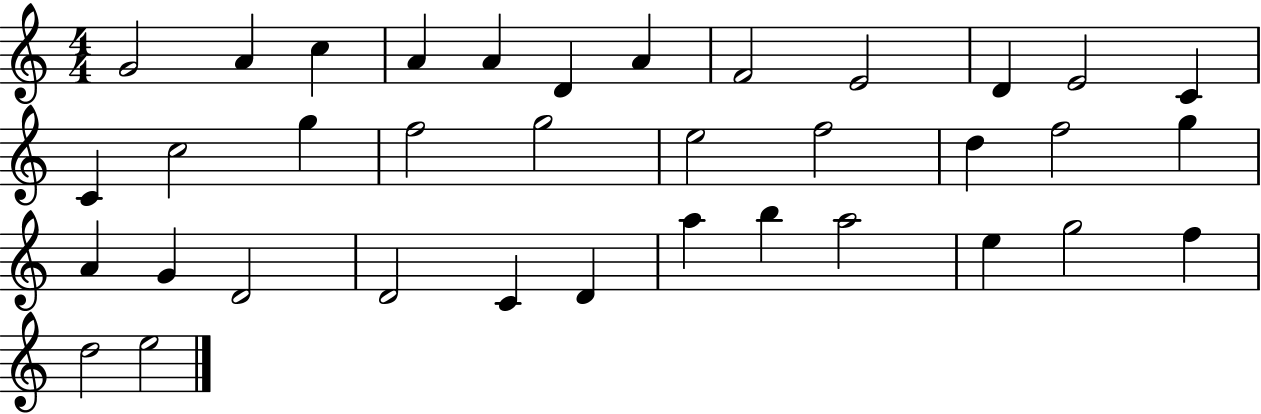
G4/h A4/q C5/q A4/q A4/q D4/q A4/q F4/h E4/h D4/q E4/h C4/q C4/q C5/h G5/q F5/h G5/h E5/h F5/h D5/q F5/h G5/q A4/q G4/q D4/h D4/h C4/q D4/q A5/q B5/q A5/h E5/q G5/h F5/q D5/h E5/h